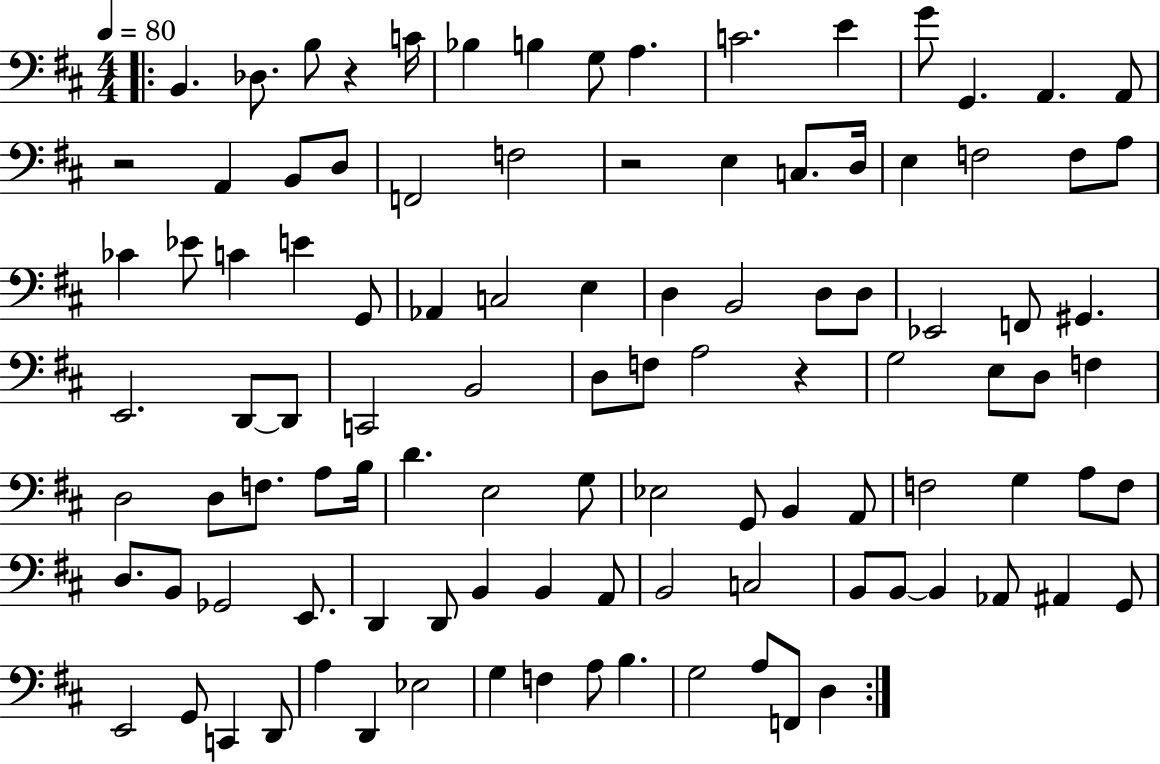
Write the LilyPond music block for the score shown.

{
  \clef bass
  \numericTimeSignature
  \time 4/4
  \key d \major
  \tempo 4 = 80
  \repeat volta 2 { \bar ".|:" b,4. des8. b8 r4 c'16 | bes4 b4 g8 a4. | c'2. e'4 | g'8 g,4. a,4. a,8 | \break r2 a,4 b,8 d8 | f,2 f2 | r2 e4 c8. d16 | e4 f2 f8 a8 | \break ces'4 ees'8 c'4 e'4 g,8 | aes,4 c2 e4 | d4 b,2 d8 d8 | ees,2 f,8 gis,4. | \break e,2. d,8~ d,8 | c,2 b,2 | d8 f8 a2 r4 | g2 e8 d8 f4 | \break d2 d8 f8. a8 b16 | d'4. e2 g8 | ees2 g,8 b,4 a,8 | f2 g4 a8 f8 | \break d8. b,8 ges,2 e,8. | d,4 d,8 b,4 b,4 a,8 | b,2 c2 | b,8 b,8~ b,4 aes,8 ais,4 g,8 | \break e,2 g,8 c,4 d,8 | a4 d,4 ees2 | g4 f4 a8 b4. | g2 a8 f,8 d4 | \break }
}